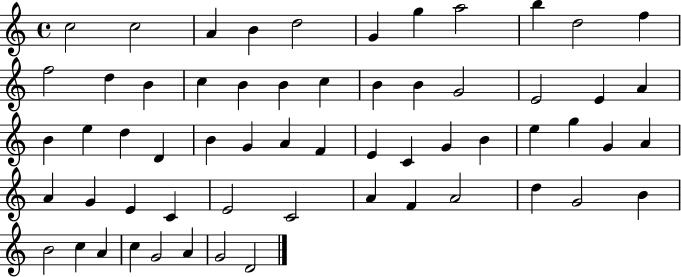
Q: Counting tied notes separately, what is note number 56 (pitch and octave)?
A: C5